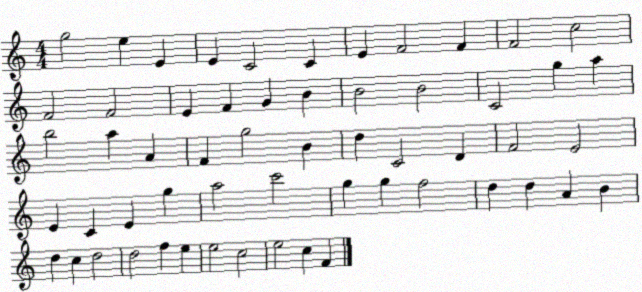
X:1
T:
M:4/4
L:1/8
K:C
g4 e2 E2 | E2 C4 C2 | E2 F4 F2 | F4 c4 |
F4 F4 | E2 F2 G2 B2 | B4 B4 | C4 g2 a2 |
b4 a2 A2 | F2 g4 B2 | d2 C4 D2 | F4 E4 |
E2 C2 E2 g2 | a4 c'4 | g2 g2 f4 | d2 d2 A2 B2 |
d2 c2 d4 | d4 f2 e2 | e4 c4 | e4 c2 F2 |]